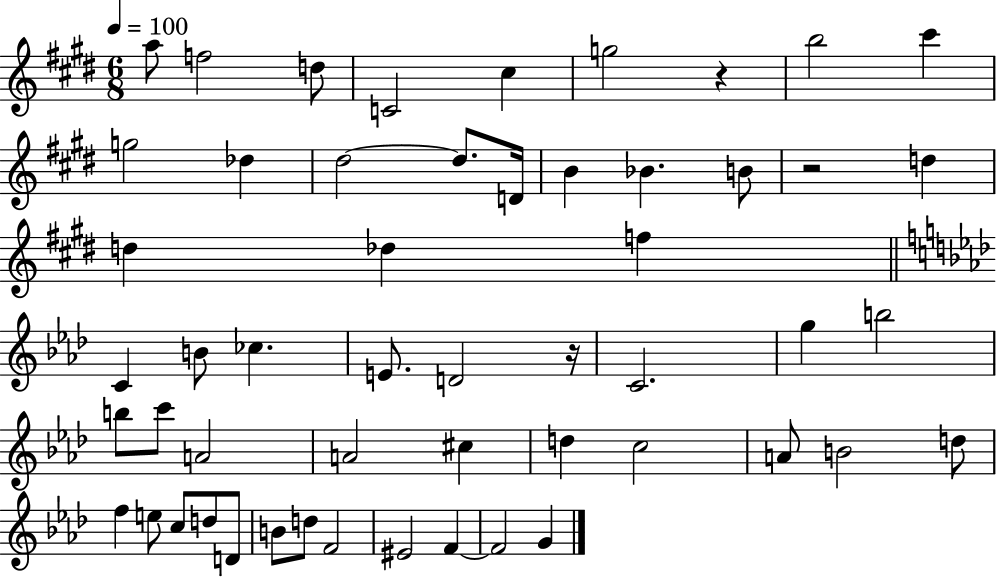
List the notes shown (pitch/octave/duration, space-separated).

A5/e F5/h D5/e C4/h C#5/q G5/h R/q B5/h C#6/q G5/h Db5/q D#5/h D#5/e. D4/s B4/q Bb4/q. B4/e R/h D5/q D5/q Db5/q F5/q C4/q B4/e Cb5/q. E4/e. D4/h R/s C4/h. G5/q B5/h B5/e C6/e A4/h A4/h C#5/q D5/q C5/h A4/e B4/h D5/e F5/q E5/e C5/e D5/e D4/e B4/e D5/e F4/h E#4/h F4/q F4/h G4/q